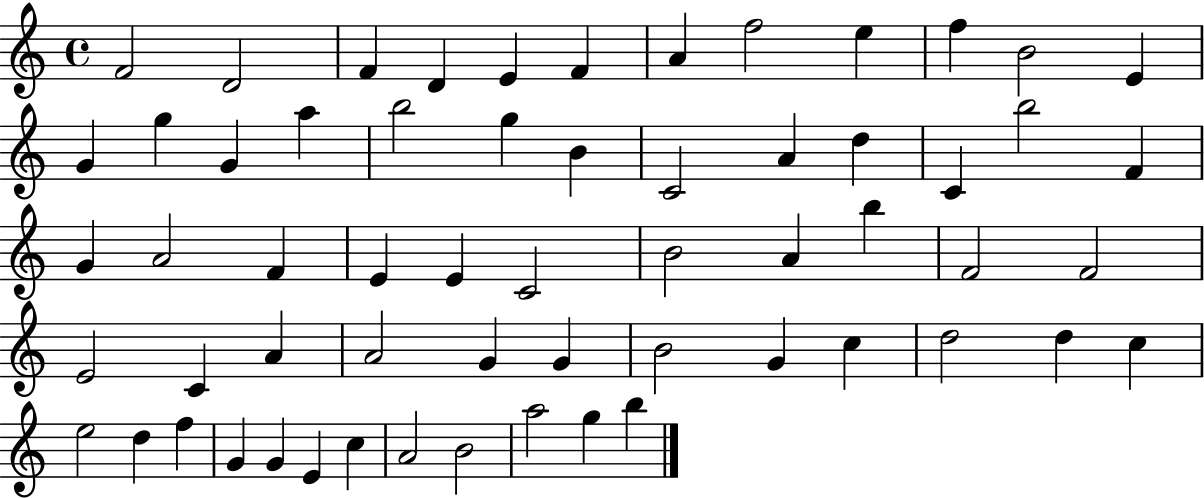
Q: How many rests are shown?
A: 0